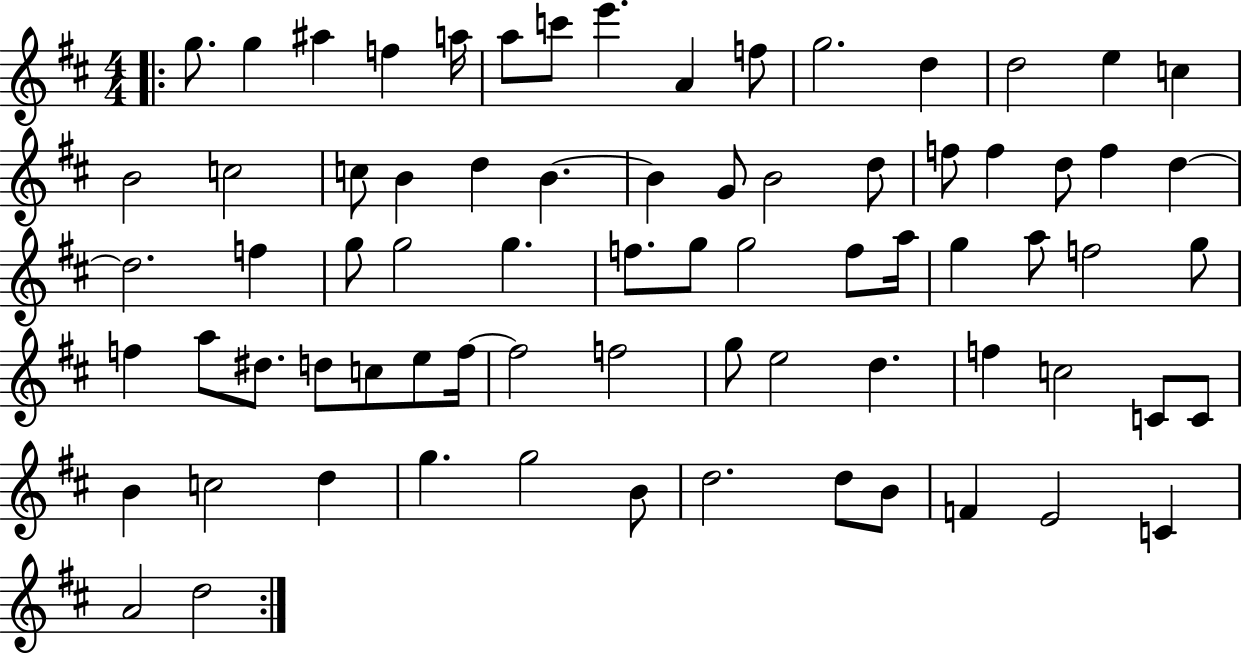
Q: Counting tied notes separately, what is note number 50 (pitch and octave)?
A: E5